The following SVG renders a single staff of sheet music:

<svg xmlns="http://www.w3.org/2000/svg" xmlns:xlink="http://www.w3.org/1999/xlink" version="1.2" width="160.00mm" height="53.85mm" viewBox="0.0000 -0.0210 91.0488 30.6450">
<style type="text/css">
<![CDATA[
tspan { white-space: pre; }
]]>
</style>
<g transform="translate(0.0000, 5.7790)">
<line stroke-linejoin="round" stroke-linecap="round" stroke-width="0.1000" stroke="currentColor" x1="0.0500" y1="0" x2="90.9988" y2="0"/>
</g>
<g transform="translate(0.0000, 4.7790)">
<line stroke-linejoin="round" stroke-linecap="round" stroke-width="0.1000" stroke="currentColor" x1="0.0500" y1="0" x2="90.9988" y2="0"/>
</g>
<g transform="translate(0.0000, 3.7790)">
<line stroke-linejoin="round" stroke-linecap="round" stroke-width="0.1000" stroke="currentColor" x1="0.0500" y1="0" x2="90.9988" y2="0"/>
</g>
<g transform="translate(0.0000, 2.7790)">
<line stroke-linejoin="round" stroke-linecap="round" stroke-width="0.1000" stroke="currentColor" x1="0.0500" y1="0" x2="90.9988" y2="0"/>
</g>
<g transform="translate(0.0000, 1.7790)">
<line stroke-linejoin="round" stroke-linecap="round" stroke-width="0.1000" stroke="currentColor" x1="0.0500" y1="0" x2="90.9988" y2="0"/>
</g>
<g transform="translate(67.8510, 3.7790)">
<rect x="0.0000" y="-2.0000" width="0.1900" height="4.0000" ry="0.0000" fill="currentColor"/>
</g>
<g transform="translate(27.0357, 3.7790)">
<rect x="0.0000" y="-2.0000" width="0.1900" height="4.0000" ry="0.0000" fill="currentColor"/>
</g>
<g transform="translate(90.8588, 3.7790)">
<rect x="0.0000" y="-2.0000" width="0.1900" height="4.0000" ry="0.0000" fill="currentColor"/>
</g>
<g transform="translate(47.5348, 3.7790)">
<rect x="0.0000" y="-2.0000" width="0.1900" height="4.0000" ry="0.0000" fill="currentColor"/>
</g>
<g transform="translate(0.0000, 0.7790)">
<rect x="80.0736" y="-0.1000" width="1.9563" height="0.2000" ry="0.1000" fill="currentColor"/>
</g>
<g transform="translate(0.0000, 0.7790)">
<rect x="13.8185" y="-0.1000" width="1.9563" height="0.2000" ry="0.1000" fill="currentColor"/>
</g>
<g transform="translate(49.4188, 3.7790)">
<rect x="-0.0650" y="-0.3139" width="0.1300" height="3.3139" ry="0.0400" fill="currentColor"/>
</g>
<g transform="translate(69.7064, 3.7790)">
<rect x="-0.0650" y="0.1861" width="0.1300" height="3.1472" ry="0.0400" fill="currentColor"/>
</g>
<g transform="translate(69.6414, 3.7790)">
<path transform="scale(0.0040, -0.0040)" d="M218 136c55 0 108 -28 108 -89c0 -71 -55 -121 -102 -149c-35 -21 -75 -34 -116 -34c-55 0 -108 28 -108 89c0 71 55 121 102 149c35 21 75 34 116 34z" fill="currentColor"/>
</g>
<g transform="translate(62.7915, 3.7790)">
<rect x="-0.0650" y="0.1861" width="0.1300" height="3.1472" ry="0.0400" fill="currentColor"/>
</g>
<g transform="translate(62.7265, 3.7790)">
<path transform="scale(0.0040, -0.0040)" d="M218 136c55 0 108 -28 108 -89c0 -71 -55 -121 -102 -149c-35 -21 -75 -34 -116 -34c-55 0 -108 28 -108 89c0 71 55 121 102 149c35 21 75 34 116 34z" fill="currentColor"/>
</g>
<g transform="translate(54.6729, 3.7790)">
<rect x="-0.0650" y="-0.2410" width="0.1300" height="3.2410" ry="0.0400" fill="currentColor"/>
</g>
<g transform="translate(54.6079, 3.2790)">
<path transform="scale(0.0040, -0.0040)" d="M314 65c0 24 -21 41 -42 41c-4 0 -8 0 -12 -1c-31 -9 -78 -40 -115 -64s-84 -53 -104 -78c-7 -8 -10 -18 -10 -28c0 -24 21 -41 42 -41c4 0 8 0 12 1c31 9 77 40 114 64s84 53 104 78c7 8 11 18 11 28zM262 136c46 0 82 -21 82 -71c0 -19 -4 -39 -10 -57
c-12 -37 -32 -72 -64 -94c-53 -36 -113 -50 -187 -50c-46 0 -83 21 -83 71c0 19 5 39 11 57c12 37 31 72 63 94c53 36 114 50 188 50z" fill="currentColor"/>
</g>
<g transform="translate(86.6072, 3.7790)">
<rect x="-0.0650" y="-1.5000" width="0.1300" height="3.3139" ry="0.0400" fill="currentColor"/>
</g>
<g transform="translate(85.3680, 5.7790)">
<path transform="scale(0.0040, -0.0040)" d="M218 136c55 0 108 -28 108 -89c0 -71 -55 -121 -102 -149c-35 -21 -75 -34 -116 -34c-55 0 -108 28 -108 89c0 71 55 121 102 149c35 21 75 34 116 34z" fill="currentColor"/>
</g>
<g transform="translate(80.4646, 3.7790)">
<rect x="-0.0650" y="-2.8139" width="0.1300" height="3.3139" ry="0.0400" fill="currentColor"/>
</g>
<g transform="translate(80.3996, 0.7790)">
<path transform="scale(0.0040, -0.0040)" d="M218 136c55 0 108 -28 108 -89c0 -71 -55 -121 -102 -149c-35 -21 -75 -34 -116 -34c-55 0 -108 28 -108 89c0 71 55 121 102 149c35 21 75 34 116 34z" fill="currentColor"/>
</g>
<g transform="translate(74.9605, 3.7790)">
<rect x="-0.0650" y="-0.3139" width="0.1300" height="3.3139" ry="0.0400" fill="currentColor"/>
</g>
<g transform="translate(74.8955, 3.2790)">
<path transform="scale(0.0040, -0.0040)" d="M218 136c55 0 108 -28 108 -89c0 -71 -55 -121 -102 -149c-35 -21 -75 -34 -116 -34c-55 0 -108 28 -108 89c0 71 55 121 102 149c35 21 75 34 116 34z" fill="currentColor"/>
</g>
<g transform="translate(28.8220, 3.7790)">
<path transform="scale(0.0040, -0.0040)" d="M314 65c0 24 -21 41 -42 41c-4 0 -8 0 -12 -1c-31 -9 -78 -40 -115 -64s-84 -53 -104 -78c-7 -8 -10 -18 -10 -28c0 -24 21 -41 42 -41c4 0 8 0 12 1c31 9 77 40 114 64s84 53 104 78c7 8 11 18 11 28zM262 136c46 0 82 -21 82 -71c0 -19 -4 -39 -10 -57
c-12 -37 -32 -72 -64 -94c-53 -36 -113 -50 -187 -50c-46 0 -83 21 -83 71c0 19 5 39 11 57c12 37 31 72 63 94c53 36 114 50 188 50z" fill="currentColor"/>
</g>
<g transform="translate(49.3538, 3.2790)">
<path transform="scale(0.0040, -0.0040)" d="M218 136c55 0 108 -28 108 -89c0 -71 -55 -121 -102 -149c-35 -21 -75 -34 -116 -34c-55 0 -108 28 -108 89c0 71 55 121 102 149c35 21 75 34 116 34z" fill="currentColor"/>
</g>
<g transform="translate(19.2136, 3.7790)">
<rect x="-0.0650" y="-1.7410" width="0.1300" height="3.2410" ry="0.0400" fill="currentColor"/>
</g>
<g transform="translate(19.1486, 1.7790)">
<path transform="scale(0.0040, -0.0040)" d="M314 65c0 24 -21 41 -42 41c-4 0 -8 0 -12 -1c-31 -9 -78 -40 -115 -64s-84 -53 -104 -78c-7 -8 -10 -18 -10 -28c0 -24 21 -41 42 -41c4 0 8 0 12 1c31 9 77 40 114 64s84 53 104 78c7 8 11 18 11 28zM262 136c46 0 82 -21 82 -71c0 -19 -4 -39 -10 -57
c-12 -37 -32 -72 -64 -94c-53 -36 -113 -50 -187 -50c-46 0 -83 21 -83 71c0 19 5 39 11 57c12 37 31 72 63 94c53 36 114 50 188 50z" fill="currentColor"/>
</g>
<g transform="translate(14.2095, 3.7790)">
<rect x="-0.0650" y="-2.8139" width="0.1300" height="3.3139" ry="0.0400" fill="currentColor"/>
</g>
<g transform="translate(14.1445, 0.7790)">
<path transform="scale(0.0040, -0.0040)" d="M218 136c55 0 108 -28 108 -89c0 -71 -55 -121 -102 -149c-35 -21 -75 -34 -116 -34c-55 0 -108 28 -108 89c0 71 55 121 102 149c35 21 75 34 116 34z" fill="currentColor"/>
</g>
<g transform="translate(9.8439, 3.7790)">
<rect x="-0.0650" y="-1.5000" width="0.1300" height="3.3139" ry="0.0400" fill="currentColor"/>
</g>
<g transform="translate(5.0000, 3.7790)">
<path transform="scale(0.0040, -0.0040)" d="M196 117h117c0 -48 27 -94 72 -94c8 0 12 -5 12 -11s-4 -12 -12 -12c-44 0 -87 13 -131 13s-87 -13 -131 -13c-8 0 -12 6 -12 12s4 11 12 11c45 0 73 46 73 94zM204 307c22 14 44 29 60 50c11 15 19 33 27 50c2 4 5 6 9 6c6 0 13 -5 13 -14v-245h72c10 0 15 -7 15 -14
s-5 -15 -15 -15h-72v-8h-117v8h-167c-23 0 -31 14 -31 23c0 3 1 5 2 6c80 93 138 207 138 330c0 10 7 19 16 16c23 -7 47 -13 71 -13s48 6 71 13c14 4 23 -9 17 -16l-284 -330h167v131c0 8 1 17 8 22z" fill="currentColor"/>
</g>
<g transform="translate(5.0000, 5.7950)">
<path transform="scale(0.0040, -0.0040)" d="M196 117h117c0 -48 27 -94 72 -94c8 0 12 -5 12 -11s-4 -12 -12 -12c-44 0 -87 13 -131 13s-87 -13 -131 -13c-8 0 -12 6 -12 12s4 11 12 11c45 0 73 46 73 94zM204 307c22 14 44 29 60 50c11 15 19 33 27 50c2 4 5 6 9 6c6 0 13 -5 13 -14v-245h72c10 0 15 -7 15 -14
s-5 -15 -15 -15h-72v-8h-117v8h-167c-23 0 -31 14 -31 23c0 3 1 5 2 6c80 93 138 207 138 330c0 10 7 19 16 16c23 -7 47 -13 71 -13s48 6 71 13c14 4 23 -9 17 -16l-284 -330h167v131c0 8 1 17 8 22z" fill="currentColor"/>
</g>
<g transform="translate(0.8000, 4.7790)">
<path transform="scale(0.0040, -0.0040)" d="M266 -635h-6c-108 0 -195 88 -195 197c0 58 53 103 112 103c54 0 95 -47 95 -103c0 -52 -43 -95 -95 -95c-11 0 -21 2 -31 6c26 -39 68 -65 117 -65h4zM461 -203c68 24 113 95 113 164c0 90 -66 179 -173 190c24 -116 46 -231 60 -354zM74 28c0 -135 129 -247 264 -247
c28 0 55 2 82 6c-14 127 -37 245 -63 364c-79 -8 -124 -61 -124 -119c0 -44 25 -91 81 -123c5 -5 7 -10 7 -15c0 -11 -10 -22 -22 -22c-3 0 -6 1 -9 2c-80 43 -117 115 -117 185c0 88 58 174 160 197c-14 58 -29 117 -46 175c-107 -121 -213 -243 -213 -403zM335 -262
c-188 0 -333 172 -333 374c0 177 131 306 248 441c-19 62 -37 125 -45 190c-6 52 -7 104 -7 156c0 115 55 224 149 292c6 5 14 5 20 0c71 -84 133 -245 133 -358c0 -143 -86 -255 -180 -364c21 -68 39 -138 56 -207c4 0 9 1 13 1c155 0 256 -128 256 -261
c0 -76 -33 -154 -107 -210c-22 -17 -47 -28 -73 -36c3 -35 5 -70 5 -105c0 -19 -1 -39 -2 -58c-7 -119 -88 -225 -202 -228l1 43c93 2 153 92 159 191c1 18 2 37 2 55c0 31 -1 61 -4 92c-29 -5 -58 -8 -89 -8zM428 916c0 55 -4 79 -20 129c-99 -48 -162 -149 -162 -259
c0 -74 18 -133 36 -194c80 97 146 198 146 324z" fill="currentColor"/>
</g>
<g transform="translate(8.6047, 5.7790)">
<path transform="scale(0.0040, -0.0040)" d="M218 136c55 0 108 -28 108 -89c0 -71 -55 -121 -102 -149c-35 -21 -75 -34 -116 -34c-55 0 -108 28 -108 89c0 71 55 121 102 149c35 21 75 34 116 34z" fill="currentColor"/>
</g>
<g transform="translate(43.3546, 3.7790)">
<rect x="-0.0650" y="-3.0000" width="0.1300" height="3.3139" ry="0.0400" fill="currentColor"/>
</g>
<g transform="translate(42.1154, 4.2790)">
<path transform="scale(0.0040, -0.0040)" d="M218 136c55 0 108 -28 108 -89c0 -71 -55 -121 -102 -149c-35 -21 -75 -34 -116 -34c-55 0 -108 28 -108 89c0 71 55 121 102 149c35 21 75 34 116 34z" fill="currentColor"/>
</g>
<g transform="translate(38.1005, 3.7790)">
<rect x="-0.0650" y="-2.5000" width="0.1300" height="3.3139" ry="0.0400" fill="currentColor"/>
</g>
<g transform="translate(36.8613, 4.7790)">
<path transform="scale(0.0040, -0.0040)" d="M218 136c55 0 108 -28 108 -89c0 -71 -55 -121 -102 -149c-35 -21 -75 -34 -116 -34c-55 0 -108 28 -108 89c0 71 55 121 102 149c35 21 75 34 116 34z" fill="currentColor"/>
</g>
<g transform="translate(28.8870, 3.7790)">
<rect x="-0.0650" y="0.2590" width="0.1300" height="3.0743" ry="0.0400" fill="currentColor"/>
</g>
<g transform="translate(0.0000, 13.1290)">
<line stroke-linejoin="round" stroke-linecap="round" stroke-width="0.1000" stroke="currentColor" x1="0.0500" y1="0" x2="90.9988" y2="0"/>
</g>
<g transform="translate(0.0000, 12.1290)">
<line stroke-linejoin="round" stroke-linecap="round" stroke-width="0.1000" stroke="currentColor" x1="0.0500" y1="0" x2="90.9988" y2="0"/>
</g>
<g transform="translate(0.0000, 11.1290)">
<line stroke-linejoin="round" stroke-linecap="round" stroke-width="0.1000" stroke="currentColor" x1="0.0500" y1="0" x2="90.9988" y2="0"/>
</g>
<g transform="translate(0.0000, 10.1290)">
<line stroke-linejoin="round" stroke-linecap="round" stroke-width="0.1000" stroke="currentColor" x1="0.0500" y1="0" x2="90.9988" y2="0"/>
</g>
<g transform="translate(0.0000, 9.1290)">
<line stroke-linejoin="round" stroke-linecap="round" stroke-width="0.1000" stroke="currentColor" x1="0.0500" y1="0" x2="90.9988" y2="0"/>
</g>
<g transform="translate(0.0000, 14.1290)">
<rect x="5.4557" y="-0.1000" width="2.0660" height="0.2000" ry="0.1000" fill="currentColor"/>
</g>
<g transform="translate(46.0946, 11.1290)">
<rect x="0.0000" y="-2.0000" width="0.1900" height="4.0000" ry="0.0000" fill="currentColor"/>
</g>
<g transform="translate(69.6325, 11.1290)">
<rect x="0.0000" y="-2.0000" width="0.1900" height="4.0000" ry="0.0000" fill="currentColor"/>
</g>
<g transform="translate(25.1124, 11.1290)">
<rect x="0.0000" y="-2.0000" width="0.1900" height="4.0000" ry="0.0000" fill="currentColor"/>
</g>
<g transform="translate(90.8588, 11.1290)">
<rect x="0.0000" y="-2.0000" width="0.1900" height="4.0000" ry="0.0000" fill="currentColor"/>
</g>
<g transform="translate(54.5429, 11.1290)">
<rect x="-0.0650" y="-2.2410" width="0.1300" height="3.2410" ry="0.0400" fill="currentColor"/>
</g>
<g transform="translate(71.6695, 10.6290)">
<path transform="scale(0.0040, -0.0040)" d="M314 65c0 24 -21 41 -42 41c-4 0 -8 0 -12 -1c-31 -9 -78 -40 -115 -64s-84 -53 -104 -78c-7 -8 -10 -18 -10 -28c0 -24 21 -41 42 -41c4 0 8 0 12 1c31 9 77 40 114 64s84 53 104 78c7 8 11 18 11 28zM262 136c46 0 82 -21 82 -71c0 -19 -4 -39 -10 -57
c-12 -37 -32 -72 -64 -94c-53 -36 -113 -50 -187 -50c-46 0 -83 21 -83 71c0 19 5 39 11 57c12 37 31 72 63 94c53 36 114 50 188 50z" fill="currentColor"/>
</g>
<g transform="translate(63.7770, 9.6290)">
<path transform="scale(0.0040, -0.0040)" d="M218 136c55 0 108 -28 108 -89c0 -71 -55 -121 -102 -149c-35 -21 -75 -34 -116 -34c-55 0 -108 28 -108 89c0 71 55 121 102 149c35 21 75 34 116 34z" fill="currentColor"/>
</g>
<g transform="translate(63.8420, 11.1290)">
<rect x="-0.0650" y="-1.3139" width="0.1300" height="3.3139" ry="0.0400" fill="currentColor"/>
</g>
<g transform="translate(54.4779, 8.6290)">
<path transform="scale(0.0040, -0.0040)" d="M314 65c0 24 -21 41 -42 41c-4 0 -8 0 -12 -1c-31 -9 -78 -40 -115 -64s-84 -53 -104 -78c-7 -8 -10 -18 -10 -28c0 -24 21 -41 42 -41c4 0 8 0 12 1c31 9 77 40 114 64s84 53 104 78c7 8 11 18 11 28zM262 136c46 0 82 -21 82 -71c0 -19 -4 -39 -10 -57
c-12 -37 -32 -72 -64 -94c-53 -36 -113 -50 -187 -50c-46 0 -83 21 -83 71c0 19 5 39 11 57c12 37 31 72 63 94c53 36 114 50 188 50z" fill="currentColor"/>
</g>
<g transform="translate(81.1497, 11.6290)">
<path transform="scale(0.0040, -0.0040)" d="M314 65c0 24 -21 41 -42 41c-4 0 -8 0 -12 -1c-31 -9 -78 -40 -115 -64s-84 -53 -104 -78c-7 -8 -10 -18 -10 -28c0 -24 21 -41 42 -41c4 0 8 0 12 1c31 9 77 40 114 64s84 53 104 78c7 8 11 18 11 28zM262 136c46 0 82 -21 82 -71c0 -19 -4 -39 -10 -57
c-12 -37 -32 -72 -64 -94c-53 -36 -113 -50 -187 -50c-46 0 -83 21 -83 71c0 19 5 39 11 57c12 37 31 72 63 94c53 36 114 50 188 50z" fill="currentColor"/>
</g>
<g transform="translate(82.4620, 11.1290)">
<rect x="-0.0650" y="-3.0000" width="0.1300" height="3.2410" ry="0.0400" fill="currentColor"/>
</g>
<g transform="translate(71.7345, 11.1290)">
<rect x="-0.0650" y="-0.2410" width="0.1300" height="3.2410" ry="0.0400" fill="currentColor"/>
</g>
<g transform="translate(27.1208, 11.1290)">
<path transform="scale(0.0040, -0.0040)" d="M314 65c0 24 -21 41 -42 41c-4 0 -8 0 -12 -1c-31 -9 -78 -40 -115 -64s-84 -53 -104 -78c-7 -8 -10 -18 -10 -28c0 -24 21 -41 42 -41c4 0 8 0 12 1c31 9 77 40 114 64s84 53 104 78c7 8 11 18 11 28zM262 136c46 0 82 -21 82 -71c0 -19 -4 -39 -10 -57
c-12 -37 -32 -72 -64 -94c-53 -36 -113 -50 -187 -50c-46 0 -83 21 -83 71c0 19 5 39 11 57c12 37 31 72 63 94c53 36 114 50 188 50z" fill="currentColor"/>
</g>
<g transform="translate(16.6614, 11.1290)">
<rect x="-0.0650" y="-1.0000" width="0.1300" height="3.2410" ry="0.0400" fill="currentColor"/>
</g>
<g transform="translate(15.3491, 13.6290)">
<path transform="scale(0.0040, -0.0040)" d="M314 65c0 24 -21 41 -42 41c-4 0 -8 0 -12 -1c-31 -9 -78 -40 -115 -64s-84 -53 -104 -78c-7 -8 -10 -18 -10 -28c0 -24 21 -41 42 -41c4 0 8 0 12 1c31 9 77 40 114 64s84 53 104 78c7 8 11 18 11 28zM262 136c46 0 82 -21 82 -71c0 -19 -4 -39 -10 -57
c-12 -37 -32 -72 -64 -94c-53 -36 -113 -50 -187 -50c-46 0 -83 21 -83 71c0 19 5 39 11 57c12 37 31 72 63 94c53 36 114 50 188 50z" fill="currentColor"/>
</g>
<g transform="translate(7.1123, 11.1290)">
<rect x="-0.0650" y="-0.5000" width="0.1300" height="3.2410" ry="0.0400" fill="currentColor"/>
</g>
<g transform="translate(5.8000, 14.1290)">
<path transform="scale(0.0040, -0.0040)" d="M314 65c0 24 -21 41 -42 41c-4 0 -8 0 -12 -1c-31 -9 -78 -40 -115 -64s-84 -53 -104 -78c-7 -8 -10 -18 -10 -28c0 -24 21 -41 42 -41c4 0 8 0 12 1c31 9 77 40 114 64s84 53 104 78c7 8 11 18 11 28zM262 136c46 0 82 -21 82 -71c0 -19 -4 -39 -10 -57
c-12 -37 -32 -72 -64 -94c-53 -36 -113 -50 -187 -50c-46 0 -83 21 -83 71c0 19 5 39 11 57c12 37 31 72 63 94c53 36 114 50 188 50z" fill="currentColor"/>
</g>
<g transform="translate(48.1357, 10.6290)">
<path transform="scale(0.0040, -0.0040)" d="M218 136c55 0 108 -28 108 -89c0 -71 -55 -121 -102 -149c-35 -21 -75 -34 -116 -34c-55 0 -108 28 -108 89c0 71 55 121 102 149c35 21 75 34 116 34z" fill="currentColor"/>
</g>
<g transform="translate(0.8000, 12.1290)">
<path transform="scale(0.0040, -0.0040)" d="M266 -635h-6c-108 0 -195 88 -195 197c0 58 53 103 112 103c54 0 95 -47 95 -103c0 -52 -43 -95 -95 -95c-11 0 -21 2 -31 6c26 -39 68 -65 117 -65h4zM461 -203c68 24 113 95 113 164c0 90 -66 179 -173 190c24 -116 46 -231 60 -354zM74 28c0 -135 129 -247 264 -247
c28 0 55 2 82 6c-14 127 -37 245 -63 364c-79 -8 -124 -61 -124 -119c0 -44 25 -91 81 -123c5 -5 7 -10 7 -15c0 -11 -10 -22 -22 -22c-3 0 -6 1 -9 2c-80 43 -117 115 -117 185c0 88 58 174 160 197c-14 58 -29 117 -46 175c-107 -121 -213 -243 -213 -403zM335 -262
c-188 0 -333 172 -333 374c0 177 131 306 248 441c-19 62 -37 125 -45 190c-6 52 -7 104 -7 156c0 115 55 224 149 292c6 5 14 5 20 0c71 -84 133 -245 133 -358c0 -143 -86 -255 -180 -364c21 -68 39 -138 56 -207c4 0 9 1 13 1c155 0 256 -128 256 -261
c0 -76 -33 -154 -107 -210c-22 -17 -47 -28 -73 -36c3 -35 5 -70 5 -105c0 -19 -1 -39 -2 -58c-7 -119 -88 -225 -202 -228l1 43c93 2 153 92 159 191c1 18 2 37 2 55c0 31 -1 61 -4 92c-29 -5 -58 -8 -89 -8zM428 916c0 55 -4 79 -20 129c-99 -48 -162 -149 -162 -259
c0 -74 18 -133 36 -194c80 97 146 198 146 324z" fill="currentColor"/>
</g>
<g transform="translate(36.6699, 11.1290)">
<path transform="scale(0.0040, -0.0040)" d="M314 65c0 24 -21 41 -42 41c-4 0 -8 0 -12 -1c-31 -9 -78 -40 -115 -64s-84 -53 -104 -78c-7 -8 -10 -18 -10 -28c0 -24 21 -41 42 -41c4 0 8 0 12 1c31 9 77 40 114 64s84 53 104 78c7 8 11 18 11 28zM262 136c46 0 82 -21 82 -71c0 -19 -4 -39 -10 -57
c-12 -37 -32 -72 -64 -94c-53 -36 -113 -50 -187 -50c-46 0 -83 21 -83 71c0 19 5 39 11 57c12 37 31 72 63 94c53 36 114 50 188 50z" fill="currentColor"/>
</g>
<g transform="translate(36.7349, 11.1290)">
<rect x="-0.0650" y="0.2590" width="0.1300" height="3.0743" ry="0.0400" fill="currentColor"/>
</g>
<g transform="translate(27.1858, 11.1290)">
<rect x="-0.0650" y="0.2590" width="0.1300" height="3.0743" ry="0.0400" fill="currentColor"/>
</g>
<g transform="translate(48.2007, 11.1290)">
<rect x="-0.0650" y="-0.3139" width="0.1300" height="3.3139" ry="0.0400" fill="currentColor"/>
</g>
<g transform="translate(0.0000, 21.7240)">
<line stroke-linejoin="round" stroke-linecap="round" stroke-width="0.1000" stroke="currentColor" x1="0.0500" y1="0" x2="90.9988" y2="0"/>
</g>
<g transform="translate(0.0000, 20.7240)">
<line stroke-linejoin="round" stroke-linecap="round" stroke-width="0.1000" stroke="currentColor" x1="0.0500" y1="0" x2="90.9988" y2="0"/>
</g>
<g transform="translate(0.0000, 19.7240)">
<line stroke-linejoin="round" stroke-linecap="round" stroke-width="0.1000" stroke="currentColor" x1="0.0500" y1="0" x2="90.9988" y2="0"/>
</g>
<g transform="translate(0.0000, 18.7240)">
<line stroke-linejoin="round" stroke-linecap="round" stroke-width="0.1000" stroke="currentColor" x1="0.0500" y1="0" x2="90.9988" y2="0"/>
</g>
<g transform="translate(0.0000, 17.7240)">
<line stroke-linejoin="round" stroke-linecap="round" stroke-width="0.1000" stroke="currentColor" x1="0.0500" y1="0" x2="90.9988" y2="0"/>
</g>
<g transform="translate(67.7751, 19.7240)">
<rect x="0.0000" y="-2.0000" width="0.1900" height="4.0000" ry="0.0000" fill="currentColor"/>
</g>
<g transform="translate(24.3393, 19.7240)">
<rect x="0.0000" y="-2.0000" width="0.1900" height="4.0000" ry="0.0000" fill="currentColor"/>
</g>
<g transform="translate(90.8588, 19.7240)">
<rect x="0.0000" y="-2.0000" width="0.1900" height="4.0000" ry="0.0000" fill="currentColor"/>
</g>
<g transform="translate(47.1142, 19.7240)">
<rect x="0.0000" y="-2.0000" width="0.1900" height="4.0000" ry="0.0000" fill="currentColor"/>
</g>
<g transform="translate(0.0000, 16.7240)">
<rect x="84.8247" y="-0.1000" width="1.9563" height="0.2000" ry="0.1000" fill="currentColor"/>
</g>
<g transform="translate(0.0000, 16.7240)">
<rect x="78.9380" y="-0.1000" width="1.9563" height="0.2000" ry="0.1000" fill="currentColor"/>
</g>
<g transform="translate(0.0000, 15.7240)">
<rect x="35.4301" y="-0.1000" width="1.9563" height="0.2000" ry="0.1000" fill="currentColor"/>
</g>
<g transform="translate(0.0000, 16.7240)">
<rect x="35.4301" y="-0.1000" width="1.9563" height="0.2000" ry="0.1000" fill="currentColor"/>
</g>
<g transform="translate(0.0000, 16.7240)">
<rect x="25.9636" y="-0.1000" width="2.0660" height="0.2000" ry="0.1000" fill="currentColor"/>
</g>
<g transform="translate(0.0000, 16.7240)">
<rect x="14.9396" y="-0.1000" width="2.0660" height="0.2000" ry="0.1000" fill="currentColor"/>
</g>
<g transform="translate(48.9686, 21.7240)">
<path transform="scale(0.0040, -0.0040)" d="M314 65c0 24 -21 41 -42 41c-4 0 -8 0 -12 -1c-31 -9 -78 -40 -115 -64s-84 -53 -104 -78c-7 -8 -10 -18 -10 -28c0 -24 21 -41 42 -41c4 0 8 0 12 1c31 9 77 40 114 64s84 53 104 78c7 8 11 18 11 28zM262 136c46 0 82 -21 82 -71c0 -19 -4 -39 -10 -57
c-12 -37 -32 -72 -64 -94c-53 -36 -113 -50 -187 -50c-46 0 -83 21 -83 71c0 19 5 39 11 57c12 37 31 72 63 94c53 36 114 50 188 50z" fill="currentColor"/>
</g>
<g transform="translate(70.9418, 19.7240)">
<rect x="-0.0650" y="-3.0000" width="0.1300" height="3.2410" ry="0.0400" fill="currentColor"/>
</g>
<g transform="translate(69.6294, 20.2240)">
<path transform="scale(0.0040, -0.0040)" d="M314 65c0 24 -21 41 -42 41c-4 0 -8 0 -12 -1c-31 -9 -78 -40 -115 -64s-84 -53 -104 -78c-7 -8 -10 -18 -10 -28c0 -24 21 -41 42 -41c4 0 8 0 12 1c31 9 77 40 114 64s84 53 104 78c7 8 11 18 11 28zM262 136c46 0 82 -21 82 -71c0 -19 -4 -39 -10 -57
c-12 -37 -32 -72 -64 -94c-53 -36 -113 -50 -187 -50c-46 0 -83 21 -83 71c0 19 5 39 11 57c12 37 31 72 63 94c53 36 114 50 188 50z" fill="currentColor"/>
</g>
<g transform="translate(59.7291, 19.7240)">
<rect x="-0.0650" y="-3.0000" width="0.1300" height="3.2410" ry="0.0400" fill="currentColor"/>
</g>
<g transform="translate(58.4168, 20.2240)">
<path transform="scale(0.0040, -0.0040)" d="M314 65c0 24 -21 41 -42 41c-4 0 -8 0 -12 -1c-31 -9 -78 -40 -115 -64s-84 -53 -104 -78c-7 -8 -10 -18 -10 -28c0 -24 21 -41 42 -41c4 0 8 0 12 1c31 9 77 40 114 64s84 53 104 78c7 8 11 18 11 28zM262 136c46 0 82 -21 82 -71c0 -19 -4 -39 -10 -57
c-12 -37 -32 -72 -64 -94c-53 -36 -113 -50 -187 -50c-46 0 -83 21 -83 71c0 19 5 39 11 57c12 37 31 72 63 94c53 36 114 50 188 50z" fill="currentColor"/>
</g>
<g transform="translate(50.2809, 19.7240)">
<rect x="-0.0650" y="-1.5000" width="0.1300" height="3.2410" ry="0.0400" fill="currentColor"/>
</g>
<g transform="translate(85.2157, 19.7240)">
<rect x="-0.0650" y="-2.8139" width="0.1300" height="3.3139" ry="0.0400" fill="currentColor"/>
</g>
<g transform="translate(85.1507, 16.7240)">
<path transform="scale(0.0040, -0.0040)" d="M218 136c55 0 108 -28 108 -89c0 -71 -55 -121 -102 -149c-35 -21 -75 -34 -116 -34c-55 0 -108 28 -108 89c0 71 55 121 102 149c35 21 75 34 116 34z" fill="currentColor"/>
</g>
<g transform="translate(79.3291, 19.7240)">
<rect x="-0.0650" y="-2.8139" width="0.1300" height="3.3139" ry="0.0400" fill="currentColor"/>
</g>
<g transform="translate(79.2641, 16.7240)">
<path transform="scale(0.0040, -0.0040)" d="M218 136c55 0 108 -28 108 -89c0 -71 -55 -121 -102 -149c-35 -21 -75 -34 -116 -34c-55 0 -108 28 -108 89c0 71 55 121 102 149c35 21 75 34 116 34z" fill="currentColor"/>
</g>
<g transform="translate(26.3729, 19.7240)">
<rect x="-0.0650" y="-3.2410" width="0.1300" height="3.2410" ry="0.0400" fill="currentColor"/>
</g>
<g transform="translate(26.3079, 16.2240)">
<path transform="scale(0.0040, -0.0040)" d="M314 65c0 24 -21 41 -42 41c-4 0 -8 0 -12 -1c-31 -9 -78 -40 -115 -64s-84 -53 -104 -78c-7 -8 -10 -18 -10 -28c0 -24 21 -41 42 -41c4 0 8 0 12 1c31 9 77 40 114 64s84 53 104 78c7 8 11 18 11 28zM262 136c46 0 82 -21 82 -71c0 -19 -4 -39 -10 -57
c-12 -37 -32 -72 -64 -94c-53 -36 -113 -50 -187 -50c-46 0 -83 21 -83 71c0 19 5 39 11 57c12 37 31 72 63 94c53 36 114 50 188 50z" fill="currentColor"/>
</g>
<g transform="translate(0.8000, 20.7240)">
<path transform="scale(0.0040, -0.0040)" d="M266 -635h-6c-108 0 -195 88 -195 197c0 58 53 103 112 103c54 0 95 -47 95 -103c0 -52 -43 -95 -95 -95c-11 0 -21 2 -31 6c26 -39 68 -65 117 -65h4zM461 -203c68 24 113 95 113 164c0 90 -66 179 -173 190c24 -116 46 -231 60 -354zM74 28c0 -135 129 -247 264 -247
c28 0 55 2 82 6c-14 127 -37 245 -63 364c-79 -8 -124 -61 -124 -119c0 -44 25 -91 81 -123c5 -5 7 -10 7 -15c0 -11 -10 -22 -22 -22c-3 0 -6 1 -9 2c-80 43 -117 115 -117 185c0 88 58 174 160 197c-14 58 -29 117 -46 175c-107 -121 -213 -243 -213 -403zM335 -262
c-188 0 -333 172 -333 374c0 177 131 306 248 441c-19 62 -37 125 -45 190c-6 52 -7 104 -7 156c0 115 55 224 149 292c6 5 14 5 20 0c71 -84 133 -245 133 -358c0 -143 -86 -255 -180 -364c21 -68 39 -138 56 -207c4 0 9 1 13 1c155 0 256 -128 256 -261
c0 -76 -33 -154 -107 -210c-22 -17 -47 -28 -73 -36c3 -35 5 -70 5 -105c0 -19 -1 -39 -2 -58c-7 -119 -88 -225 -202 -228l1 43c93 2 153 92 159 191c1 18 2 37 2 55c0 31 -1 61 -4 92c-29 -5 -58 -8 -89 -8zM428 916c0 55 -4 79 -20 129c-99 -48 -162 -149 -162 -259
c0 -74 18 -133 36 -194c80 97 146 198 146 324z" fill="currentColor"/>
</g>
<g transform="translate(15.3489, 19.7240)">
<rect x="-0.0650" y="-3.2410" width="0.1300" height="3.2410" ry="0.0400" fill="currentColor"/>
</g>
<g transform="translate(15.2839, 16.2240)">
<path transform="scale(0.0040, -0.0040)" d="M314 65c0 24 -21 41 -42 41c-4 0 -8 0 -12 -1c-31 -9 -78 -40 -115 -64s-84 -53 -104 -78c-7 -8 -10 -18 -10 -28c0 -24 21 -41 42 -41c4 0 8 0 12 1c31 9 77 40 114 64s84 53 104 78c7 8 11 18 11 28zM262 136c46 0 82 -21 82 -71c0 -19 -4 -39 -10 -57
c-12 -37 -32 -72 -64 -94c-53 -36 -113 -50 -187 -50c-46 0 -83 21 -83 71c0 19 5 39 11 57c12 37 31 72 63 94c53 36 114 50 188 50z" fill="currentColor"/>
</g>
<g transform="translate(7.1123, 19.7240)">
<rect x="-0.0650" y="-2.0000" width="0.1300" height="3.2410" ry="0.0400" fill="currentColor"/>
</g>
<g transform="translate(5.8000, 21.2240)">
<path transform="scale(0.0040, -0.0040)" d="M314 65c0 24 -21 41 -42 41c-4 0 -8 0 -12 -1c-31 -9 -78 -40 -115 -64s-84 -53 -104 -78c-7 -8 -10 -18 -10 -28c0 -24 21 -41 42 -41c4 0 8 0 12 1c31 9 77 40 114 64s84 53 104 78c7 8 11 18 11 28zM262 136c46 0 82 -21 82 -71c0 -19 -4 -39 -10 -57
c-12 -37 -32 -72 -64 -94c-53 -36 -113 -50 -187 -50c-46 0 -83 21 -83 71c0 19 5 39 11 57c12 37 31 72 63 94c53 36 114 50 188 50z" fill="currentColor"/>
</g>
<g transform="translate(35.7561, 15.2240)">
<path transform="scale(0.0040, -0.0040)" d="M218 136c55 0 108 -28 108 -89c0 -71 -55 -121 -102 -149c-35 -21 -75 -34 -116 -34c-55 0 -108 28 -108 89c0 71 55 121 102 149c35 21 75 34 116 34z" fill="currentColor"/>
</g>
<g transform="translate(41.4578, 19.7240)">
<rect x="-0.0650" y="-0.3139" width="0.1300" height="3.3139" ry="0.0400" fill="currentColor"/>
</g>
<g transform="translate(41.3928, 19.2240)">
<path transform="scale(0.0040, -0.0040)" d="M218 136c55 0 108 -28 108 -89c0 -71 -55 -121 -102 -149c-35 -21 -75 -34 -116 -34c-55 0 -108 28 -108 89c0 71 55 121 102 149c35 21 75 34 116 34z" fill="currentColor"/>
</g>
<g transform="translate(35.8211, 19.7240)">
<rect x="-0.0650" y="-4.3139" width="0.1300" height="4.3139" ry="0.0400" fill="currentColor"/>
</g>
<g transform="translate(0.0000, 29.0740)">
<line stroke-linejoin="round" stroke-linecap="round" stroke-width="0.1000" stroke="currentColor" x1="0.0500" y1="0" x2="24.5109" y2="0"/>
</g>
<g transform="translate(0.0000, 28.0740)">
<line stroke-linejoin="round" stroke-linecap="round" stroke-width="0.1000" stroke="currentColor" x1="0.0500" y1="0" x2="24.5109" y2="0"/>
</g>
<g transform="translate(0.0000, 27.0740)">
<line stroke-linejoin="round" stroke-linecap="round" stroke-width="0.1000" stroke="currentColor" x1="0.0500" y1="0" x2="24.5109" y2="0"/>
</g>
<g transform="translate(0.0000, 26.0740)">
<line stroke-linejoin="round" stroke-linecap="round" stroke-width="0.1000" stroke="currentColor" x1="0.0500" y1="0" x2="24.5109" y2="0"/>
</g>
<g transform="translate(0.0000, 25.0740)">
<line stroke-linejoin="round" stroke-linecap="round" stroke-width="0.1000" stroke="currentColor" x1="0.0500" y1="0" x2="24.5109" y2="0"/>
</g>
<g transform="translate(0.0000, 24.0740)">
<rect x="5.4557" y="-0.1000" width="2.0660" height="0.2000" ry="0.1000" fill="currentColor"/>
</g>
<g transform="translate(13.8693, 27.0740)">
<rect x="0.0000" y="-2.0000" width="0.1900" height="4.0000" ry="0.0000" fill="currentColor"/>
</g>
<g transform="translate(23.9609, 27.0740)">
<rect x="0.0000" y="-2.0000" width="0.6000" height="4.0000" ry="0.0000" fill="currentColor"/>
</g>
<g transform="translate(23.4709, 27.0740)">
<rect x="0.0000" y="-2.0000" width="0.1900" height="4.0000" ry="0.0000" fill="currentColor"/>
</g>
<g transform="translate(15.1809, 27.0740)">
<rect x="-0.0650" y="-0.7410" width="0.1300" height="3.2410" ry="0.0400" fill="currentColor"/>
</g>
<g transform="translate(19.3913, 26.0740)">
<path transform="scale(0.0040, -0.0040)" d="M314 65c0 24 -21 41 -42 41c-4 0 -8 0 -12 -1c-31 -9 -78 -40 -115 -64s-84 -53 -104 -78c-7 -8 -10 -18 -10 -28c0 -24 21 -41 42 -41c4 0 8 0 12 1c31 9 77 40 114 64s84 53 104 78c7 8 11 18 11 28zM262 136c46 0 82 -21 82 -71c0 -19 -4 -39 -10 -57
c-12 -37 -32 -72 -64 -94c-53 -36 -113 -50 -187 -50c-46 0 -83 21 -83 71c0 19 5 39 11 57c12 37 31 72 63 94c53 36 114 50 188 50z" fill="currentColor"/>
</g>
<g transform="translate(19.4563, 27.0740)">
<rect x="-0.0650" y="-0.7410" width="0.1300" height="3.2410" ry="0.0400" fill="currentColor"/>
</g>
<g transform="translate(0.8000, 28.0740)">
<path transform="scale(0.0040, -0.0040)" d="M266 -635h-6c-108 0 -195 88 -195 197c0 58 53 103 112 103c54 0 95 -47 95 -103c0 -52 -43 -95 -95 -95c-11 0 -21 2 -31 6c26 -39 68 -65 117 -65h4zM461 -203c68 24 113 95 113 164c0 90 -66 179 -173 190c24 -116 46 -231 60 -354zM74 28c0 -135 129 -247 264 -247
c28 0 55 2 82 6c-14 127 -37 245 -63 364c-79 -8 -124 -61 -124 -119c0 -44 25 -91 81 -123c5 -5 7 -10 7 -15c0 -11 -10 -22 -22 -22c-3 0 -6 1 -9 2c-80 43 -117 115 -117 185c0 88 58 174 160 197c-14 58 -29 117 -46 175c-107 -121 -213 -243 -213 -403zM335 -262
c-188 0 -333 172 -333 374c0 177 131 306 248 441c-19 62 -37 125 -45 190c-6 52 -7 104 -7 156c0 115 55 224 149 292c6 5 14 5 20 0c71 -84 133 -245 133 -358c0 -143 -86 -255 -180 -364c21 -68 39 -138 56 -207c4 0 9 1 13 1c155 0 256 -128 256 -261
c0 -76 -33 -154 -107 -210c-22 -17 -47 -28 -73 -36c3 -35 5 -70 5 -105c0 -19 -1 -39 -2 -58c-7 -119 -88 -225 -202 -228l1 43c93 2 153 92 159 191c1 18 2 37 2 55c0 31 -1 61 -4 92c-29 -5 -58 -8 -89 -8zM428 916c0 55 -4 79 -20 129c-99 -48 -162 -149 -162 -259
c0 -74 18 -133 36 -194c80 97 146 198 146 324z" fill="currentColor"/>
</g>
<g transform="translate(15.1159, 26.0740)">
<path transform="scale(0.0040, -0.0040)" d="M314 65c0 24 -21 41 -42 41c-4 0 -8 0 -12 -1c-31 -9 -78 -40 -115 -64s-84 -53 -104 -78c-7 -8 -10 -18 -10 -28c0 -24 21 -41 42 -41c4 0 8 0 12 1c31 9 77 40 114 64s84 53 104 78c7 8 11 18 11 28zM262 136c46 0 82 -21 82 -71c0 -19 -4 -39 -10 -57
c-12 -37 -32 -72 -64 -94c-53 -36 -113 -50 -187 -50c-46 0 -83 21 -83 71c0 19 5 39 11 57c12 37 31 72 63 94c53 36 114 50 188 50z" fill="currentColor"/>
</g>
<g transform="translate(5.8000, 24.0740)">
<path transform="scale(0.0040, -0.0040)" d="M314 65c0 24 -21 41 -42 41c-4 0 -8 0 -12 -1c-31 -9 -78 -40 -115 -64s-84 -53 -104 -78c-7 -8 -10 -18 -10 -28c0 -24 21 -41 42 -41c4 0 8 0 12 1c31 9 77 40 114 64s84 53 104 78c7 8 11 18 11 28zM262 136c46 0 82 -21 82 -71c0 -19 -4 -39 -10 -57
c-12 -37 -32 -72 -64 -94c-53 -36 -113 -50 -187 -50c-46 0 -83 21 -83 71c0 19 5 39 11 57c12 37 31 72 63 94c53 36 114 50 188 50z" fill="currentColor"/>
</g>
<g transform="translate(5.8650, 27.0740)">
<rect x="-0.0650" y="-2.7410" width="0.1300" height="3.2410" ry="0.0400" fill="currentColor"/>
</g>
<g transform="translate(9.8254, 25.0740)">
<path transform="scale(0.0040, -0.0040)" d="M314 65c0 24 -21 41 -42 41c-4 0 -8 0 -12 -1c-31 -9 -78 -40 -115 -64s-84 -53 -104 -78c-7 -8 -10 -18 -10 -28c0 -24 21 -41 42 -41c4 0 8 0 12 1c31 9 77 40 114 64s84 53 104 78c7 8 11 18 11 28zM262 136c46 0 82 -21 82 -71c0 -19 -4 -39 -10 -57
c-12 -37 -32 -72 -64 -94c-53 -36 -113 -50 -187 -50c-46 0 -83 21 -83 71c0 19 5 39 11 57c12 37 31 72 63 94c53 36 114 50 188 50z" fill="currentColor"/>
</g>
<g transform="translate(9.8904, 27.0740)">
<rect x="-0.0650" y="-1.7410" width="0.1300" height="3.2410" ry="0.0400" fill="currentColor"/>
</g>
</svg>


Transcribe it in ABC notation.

X:1
T:
M:4/4
L:1/8
K:C
E2 a2 f4 | B4 G2 A2 | c2 c4 B2 | B2 c2 a2 E2 |
C4 D4 | B4 B4 | c2 g4 e2 | c4 A4 |
F4 b4 | b4 d'2 c2 | E4 A4 | A4 a2 a2 |
a4 f4 | d4 d4 |]